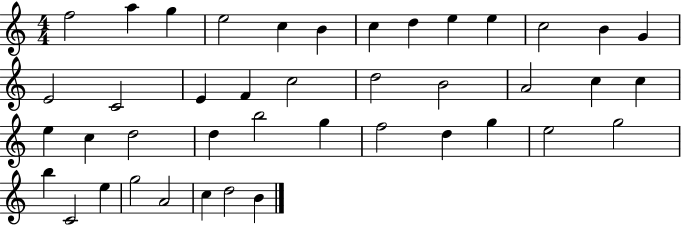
X:1
T:
M:4/4
L:1/8
K:C
f4 a2 g2 | e4 c2 B2 | c2 d2 e2 e2 | c4 B2 G2 |
E4 C4 | E2 F2 c4 | d4 B4 | A4 c2 c2 |
e2 c2 d4 | d2 b4 g2 | f4 d2 g2 | e4 g4 |
b2 C4 e2 | g4 A4 | c2 d4 B2 |]